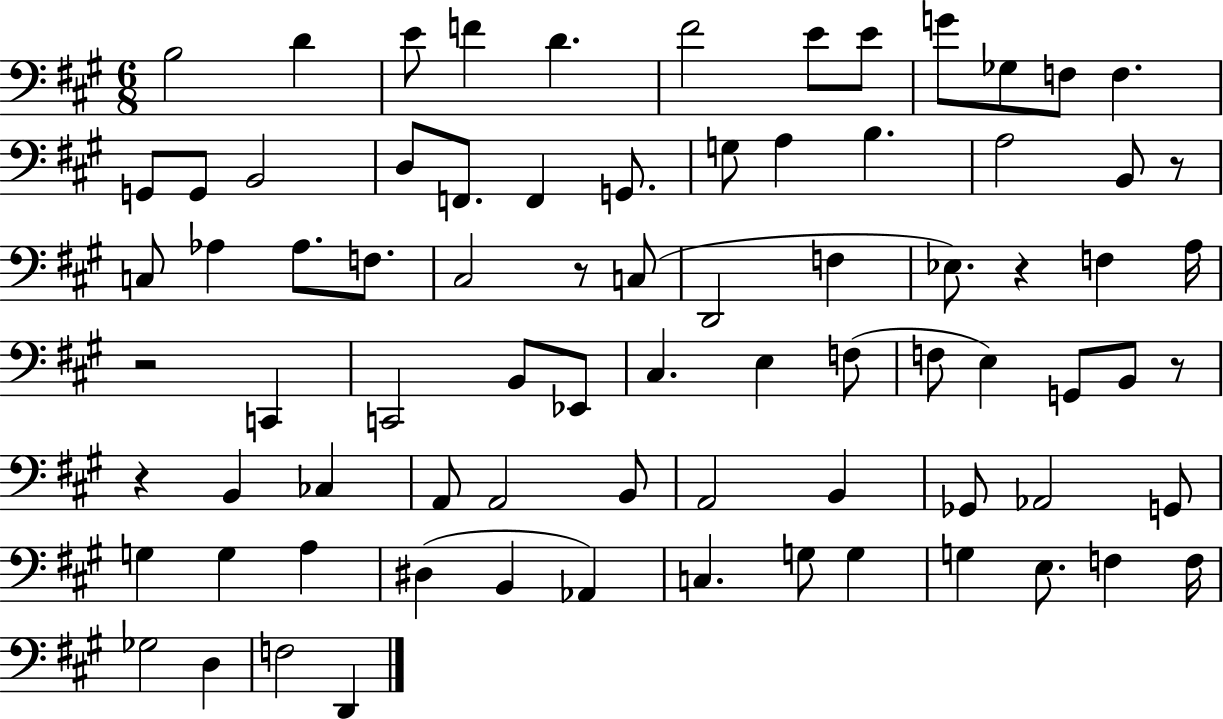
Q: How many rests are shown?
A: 6